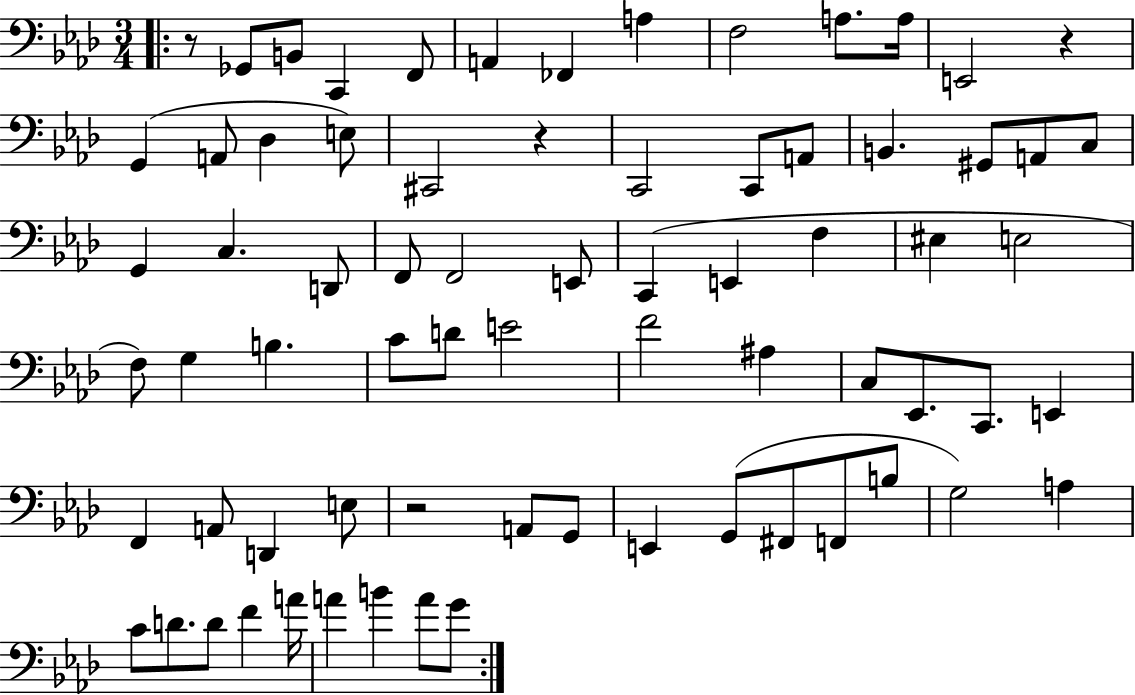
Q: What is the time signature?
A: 3/4